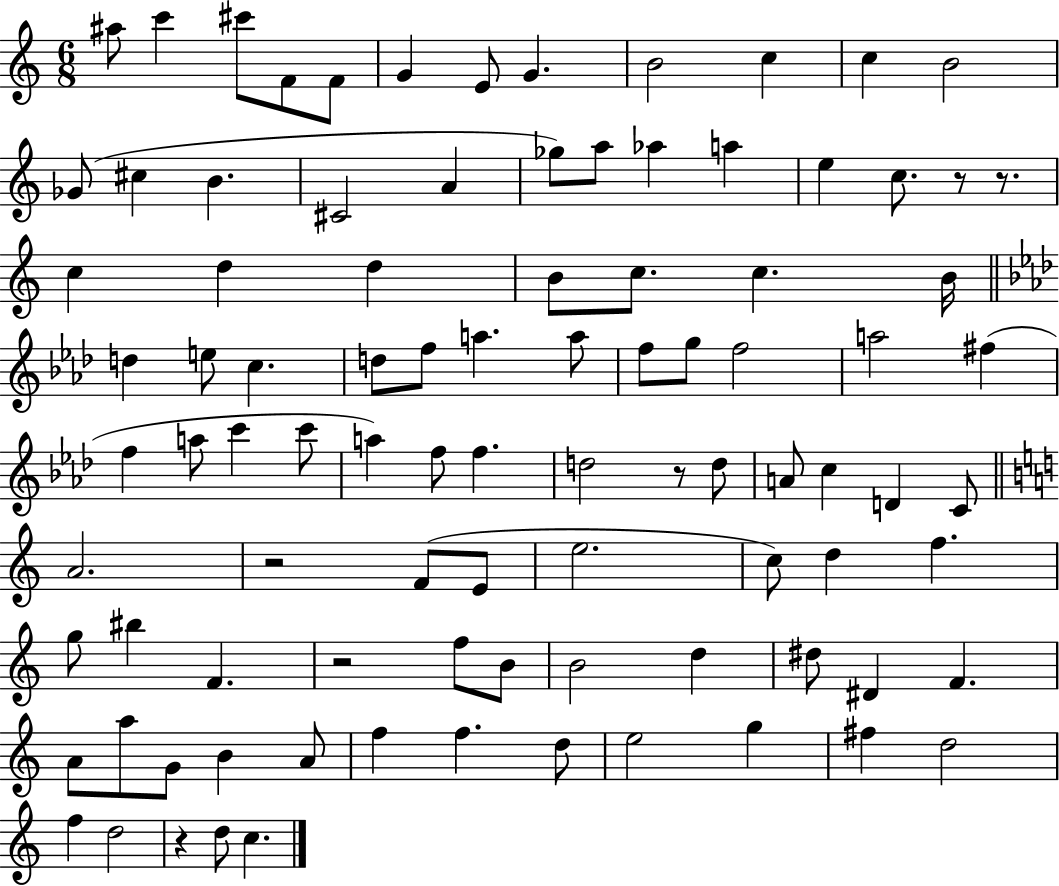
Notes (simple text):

A#5/e C6/q C#6/e F4/e F4/e G4/q E4/e G4/q. B4/h C5/q C5/q B4/h Gb4/e C#5/q B4/q. C#4/h A4/q Gb5/e A5/e Ab5/q A5/q E5/q C5/e. R/e R/e. C5/q D5/q D5/q B4/e C5/e. C5/q. B4/s D5/q E5/e C5/q. D5/e F5/e A5/q. A5/e F5/e G5/e F5/h A5/h F#5/q F5/q A5/e C6/q C6/e A5/q F5/e F5/q. D5/h R/e D5/e A4/e C5/q D4/q C4/e A4/h. R/h F4/e E4/e E5/h. C5/e D5/q F5/q. G5/e B#5/q F4/q. R/h F5/e B4/e B4/h D5/q D#5/e D#4/q F4/q. A4/e A5/e G4/e B4/q A4/e F5/q F5/q. D5/e E5/h G5/q F#5/q D5/h F5/q D5/h R/q D5/e C5/q.